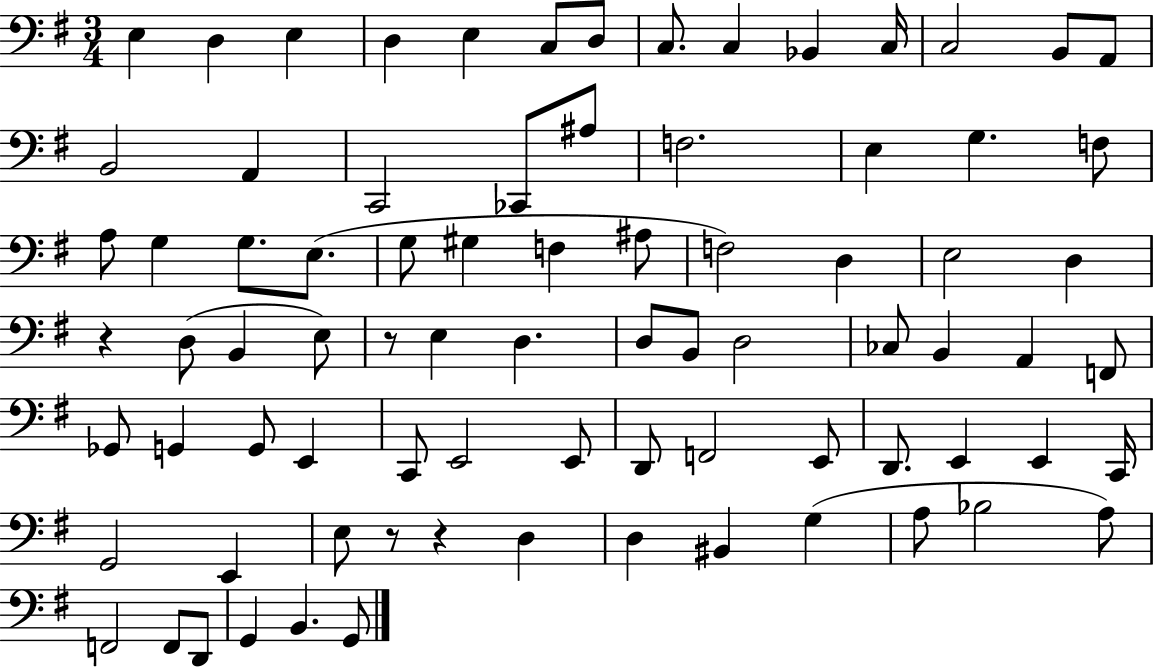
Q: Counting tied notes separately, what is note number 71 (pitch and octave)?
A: A3